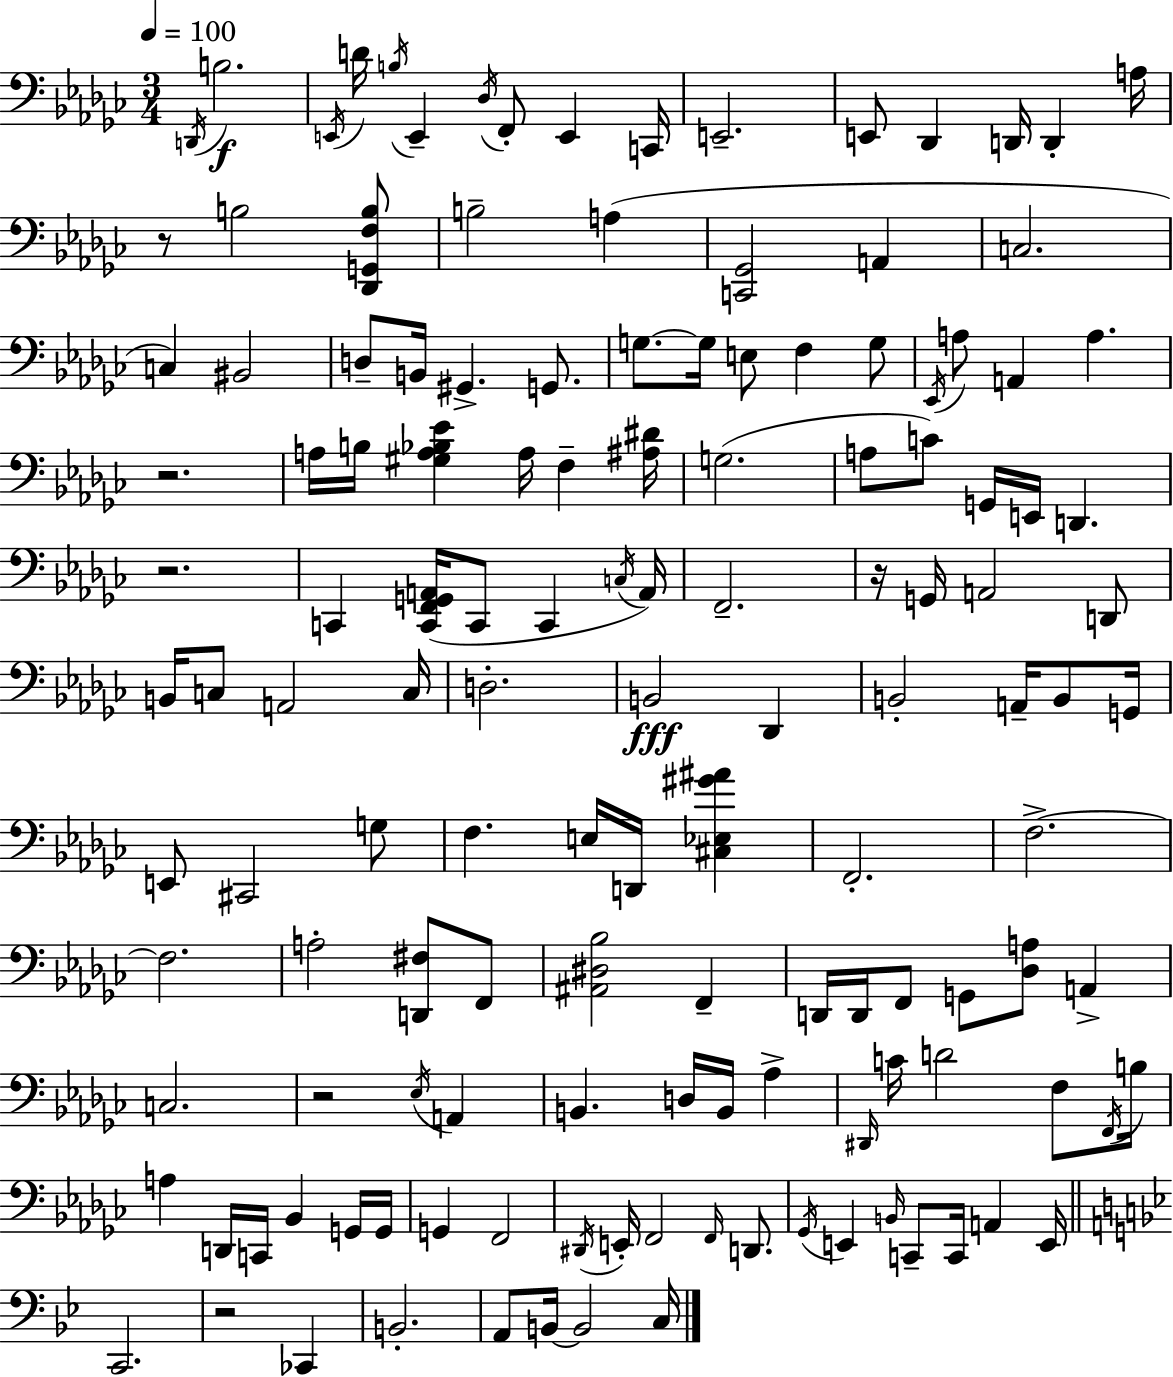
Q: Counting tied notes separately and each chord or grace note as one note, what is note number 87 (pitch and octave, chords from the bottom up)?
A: D2